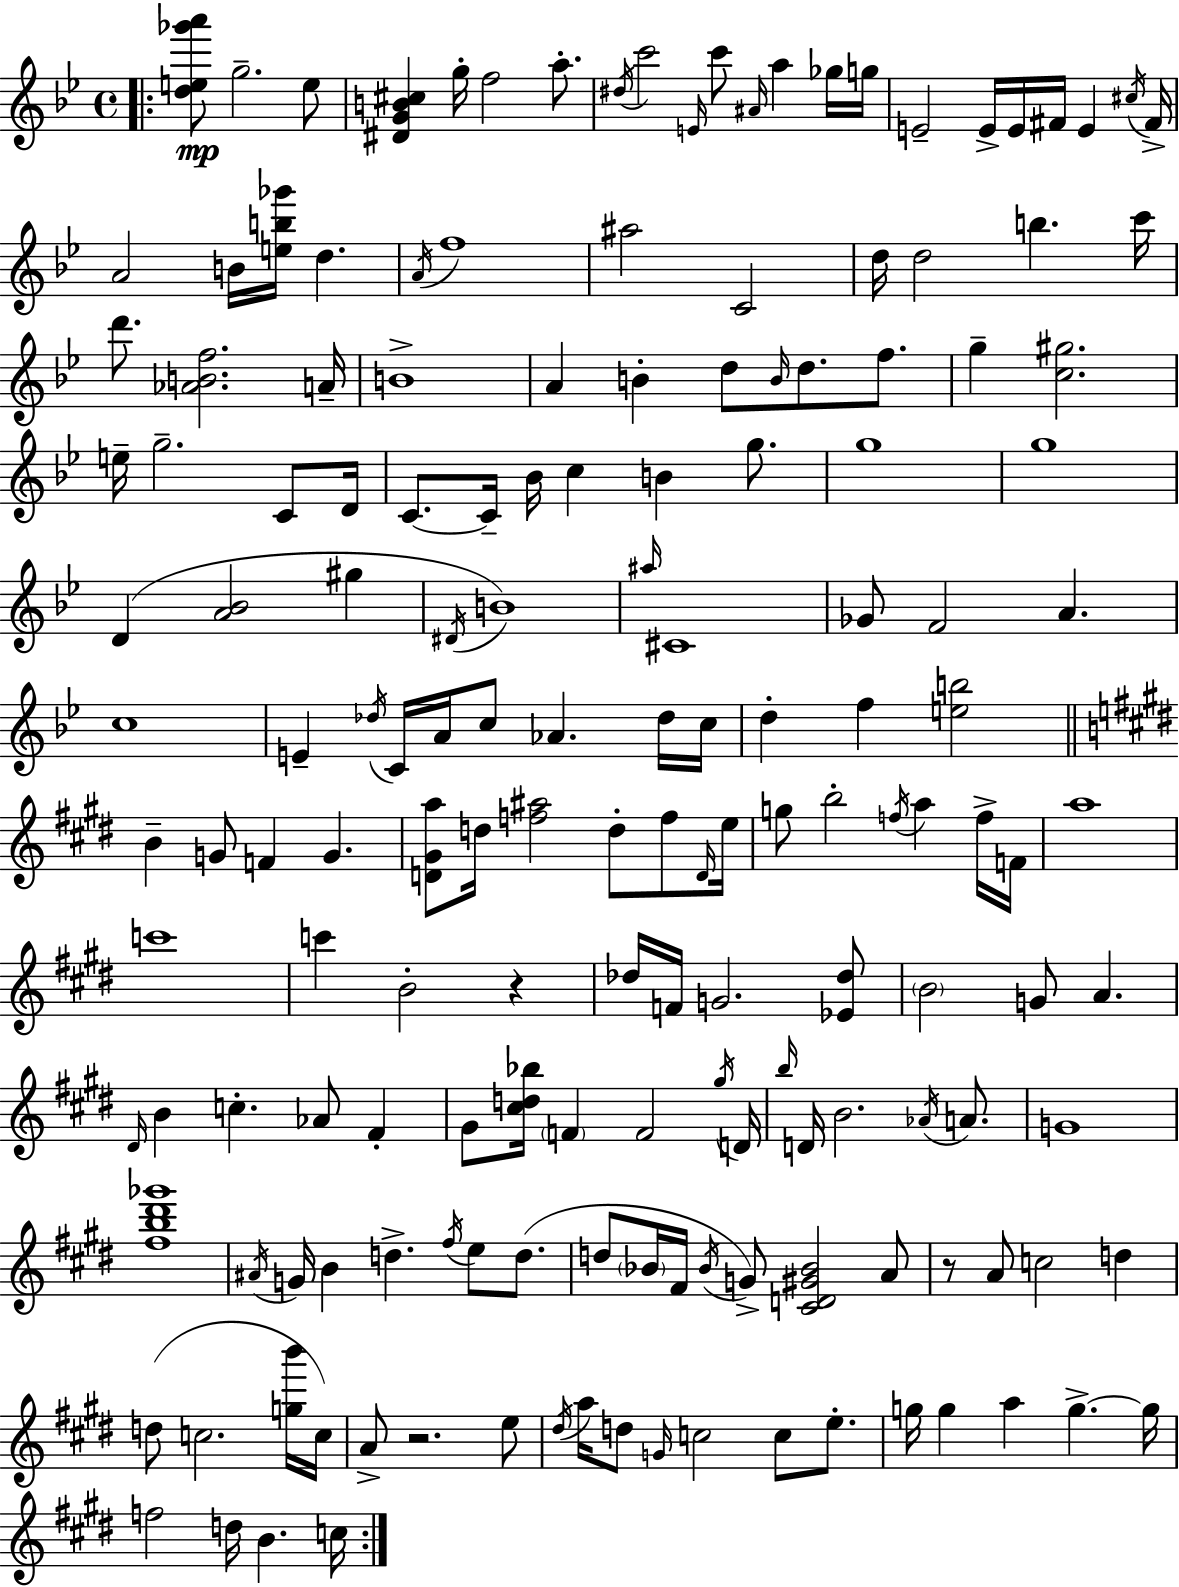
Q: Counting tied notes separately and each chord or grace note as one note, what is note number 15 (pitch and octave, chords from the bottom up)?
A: G5